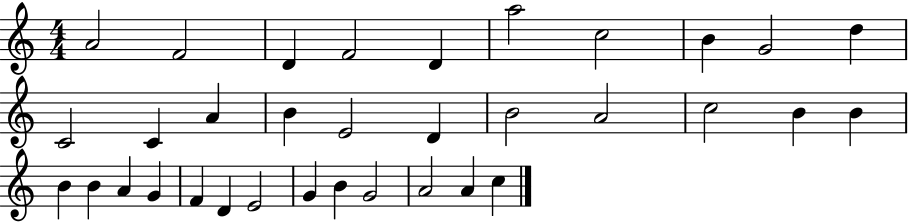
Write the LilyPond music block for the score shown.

{
  \clef treble
  \numericTimeSignature
  \time 4/4
  \key c \major
  a'2 f'2 | d'4 f'2 d'4 | a''2 c''2 | b'4 g'2 d''4 | \break c'2 c'4 a'4 | b'4 e'2 d'4 | b'2 a'2 | c''2 b'4 b'4 | \break b'4 b'4 a'4 g'4 | f'4 d'4 e'2 | g'4 b'4 g'2 | a'2 a'4 c''4 | \break \bar "|."
}